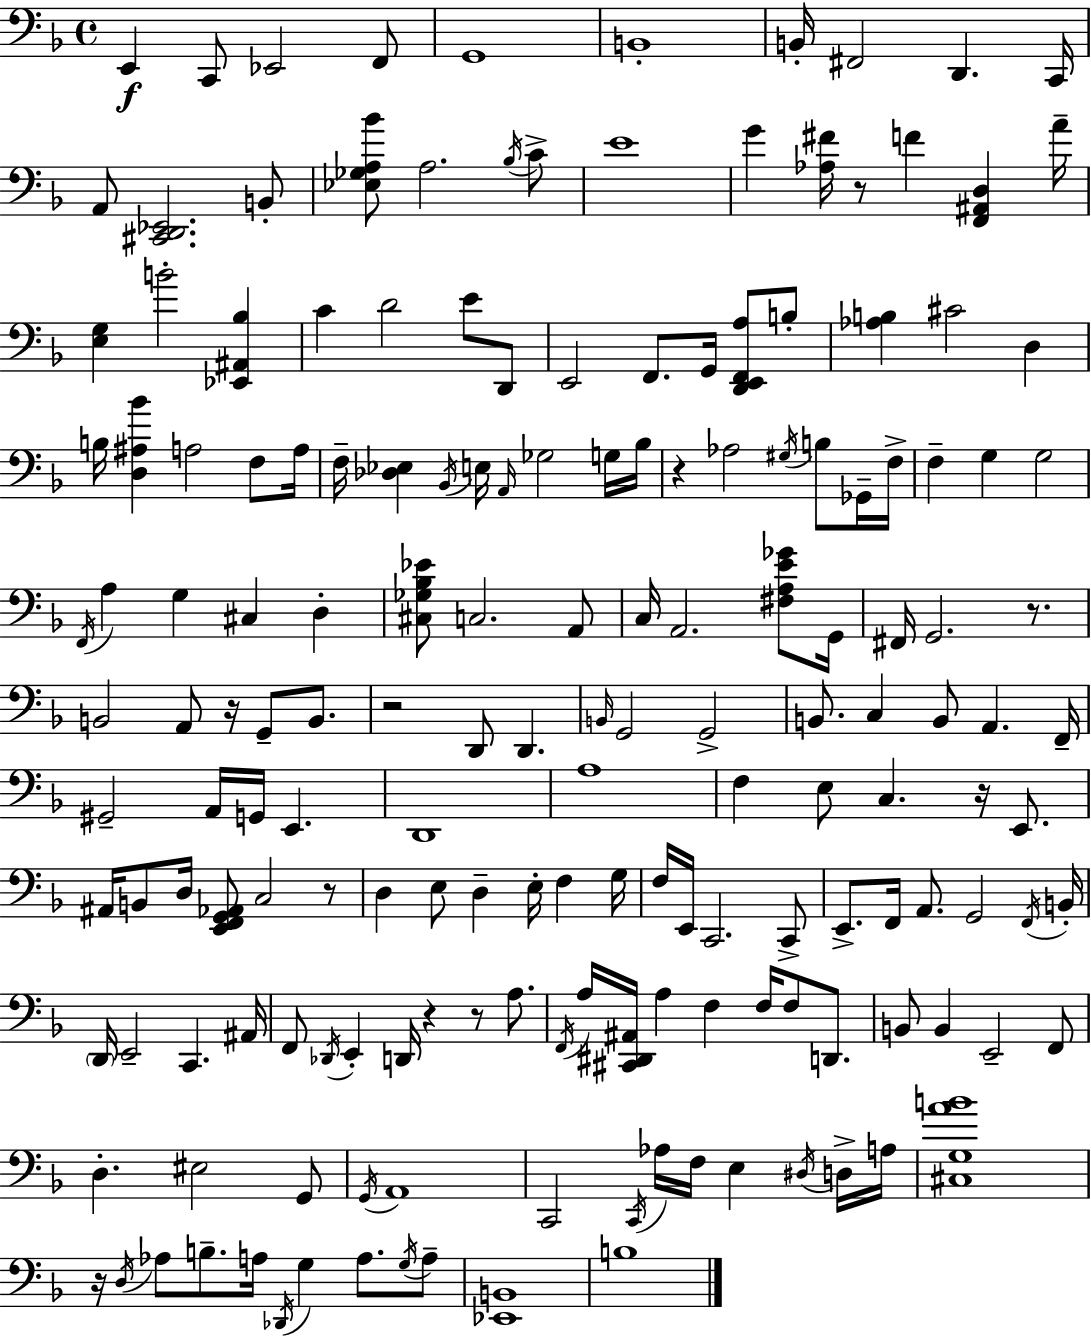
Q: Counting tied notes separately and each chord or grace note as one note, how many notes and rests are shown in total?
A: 174